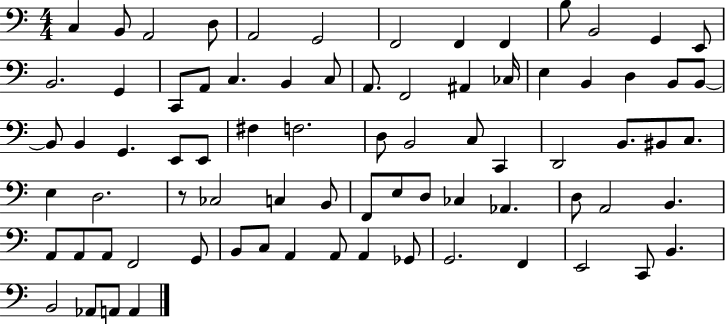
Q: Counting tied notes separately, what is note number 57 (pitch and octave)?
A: B2